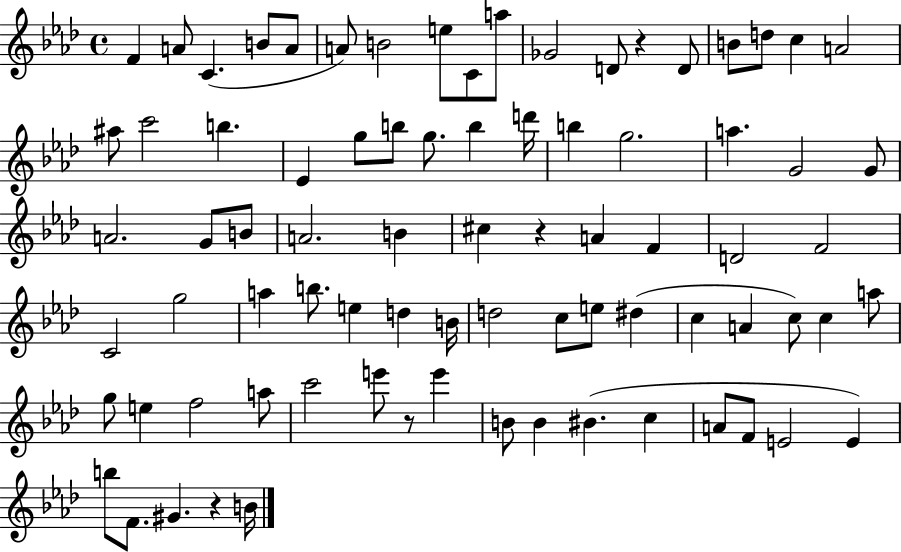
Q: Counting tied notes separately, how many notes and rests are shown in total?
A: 80